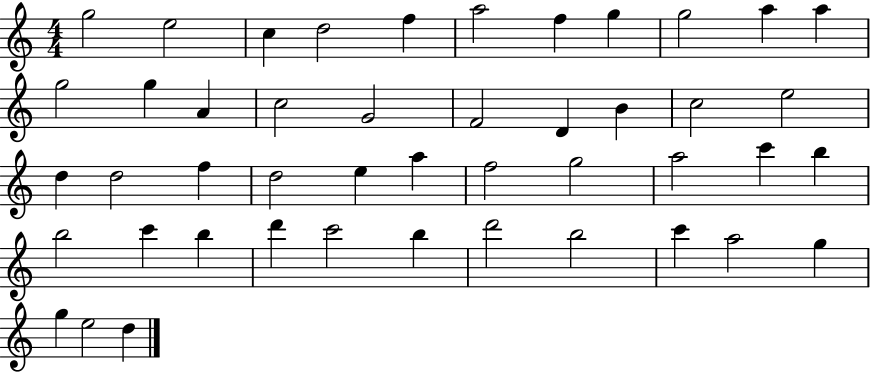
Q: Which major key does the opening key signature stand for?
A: C major